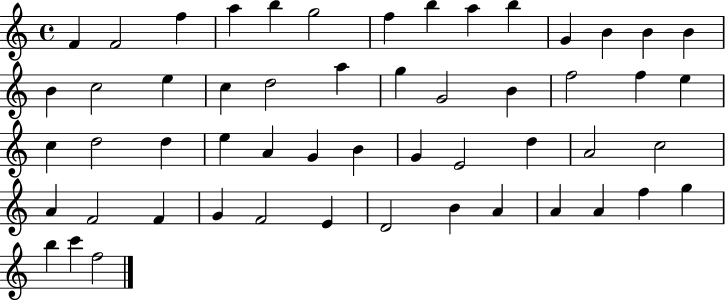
F4/q F4/h F5/q A5/q B5/q G5/h F5/q B5/q A5/q B5/q G4/q B4/q B4/q B4/q B4/q C5/h E5/q C5/q D5/h A5/q G5/q G4/h B4/q F5/h F5/q E5/q C5/q D5/h D5/q E5/q A4/q G4/q B4/q G4/q E4/h D5/q A4/h C5/h A4/q F4/h F4/q G4/q F4/h E4/q D4/h B4/q A4/q A4/q A4/q F5/q G5/q B5/q C6/q F5/h